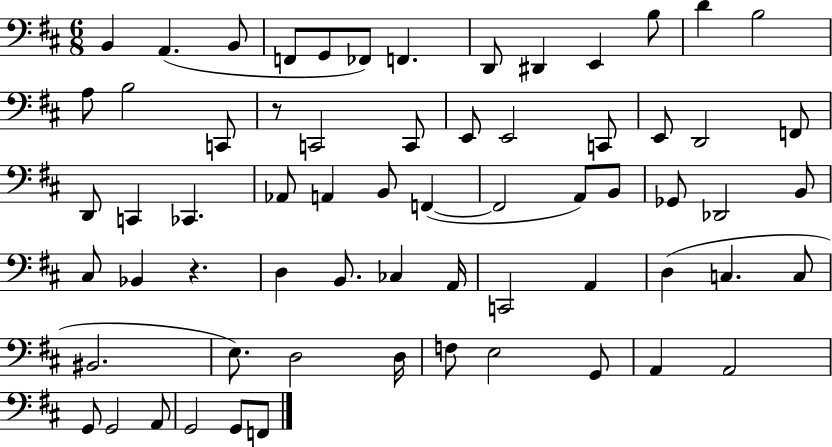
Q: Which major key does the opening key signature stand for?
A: D major